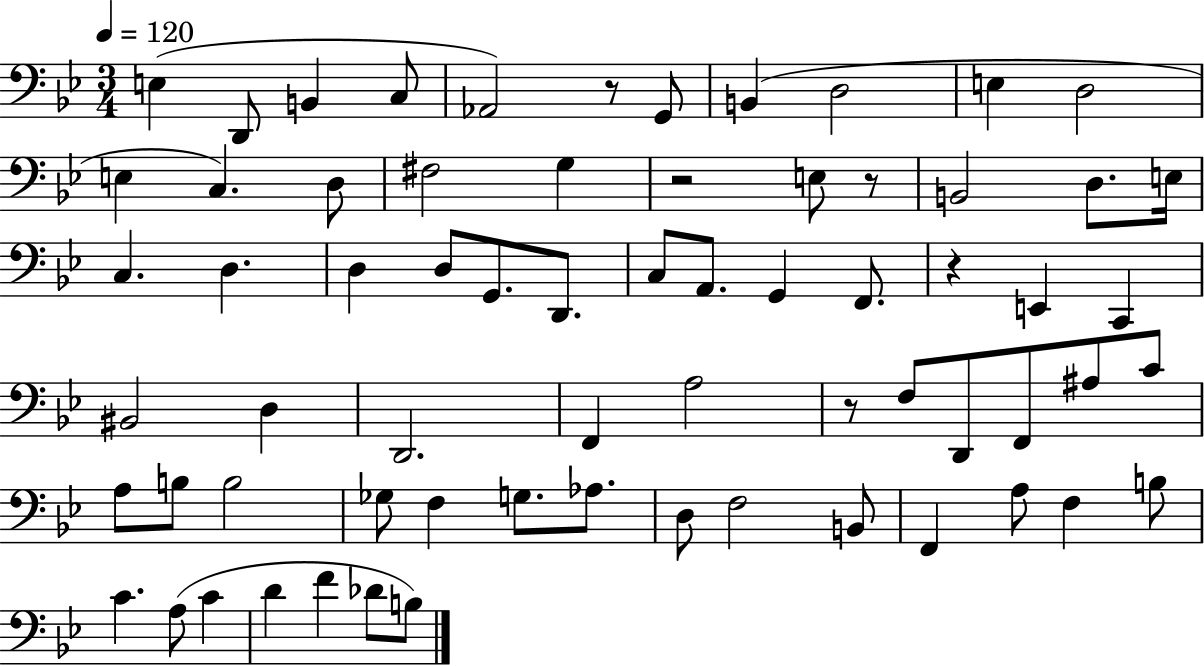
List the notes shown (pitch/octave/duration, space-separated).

E3/q D2/e B2/q C3/e Ab2/h R/e G2/e B2/q D3/h E3/q D3/h E3/q C3/q. D3/e F#3/h G3/q R/h E3/e R/e B2/h D3/e. E3/s C3/q. D3/q. D3/q D3/e G2/e. D2/e. C3/e A2/e. G2/q F2/e. R/q E2/q C2/q B#2/h D3/q D2/h. F2/q A3/h R/e F3/e D2/e F2/e A#3/e C4/e A3/e B3/e B3/h Gb3/e F3/q G3/e. Ab3/e. D3/e F3/h B2/e F2/q A3/e F3/q B3/e C4/q. A3/e C4/q D4/q F4/q Db4/e B3/e